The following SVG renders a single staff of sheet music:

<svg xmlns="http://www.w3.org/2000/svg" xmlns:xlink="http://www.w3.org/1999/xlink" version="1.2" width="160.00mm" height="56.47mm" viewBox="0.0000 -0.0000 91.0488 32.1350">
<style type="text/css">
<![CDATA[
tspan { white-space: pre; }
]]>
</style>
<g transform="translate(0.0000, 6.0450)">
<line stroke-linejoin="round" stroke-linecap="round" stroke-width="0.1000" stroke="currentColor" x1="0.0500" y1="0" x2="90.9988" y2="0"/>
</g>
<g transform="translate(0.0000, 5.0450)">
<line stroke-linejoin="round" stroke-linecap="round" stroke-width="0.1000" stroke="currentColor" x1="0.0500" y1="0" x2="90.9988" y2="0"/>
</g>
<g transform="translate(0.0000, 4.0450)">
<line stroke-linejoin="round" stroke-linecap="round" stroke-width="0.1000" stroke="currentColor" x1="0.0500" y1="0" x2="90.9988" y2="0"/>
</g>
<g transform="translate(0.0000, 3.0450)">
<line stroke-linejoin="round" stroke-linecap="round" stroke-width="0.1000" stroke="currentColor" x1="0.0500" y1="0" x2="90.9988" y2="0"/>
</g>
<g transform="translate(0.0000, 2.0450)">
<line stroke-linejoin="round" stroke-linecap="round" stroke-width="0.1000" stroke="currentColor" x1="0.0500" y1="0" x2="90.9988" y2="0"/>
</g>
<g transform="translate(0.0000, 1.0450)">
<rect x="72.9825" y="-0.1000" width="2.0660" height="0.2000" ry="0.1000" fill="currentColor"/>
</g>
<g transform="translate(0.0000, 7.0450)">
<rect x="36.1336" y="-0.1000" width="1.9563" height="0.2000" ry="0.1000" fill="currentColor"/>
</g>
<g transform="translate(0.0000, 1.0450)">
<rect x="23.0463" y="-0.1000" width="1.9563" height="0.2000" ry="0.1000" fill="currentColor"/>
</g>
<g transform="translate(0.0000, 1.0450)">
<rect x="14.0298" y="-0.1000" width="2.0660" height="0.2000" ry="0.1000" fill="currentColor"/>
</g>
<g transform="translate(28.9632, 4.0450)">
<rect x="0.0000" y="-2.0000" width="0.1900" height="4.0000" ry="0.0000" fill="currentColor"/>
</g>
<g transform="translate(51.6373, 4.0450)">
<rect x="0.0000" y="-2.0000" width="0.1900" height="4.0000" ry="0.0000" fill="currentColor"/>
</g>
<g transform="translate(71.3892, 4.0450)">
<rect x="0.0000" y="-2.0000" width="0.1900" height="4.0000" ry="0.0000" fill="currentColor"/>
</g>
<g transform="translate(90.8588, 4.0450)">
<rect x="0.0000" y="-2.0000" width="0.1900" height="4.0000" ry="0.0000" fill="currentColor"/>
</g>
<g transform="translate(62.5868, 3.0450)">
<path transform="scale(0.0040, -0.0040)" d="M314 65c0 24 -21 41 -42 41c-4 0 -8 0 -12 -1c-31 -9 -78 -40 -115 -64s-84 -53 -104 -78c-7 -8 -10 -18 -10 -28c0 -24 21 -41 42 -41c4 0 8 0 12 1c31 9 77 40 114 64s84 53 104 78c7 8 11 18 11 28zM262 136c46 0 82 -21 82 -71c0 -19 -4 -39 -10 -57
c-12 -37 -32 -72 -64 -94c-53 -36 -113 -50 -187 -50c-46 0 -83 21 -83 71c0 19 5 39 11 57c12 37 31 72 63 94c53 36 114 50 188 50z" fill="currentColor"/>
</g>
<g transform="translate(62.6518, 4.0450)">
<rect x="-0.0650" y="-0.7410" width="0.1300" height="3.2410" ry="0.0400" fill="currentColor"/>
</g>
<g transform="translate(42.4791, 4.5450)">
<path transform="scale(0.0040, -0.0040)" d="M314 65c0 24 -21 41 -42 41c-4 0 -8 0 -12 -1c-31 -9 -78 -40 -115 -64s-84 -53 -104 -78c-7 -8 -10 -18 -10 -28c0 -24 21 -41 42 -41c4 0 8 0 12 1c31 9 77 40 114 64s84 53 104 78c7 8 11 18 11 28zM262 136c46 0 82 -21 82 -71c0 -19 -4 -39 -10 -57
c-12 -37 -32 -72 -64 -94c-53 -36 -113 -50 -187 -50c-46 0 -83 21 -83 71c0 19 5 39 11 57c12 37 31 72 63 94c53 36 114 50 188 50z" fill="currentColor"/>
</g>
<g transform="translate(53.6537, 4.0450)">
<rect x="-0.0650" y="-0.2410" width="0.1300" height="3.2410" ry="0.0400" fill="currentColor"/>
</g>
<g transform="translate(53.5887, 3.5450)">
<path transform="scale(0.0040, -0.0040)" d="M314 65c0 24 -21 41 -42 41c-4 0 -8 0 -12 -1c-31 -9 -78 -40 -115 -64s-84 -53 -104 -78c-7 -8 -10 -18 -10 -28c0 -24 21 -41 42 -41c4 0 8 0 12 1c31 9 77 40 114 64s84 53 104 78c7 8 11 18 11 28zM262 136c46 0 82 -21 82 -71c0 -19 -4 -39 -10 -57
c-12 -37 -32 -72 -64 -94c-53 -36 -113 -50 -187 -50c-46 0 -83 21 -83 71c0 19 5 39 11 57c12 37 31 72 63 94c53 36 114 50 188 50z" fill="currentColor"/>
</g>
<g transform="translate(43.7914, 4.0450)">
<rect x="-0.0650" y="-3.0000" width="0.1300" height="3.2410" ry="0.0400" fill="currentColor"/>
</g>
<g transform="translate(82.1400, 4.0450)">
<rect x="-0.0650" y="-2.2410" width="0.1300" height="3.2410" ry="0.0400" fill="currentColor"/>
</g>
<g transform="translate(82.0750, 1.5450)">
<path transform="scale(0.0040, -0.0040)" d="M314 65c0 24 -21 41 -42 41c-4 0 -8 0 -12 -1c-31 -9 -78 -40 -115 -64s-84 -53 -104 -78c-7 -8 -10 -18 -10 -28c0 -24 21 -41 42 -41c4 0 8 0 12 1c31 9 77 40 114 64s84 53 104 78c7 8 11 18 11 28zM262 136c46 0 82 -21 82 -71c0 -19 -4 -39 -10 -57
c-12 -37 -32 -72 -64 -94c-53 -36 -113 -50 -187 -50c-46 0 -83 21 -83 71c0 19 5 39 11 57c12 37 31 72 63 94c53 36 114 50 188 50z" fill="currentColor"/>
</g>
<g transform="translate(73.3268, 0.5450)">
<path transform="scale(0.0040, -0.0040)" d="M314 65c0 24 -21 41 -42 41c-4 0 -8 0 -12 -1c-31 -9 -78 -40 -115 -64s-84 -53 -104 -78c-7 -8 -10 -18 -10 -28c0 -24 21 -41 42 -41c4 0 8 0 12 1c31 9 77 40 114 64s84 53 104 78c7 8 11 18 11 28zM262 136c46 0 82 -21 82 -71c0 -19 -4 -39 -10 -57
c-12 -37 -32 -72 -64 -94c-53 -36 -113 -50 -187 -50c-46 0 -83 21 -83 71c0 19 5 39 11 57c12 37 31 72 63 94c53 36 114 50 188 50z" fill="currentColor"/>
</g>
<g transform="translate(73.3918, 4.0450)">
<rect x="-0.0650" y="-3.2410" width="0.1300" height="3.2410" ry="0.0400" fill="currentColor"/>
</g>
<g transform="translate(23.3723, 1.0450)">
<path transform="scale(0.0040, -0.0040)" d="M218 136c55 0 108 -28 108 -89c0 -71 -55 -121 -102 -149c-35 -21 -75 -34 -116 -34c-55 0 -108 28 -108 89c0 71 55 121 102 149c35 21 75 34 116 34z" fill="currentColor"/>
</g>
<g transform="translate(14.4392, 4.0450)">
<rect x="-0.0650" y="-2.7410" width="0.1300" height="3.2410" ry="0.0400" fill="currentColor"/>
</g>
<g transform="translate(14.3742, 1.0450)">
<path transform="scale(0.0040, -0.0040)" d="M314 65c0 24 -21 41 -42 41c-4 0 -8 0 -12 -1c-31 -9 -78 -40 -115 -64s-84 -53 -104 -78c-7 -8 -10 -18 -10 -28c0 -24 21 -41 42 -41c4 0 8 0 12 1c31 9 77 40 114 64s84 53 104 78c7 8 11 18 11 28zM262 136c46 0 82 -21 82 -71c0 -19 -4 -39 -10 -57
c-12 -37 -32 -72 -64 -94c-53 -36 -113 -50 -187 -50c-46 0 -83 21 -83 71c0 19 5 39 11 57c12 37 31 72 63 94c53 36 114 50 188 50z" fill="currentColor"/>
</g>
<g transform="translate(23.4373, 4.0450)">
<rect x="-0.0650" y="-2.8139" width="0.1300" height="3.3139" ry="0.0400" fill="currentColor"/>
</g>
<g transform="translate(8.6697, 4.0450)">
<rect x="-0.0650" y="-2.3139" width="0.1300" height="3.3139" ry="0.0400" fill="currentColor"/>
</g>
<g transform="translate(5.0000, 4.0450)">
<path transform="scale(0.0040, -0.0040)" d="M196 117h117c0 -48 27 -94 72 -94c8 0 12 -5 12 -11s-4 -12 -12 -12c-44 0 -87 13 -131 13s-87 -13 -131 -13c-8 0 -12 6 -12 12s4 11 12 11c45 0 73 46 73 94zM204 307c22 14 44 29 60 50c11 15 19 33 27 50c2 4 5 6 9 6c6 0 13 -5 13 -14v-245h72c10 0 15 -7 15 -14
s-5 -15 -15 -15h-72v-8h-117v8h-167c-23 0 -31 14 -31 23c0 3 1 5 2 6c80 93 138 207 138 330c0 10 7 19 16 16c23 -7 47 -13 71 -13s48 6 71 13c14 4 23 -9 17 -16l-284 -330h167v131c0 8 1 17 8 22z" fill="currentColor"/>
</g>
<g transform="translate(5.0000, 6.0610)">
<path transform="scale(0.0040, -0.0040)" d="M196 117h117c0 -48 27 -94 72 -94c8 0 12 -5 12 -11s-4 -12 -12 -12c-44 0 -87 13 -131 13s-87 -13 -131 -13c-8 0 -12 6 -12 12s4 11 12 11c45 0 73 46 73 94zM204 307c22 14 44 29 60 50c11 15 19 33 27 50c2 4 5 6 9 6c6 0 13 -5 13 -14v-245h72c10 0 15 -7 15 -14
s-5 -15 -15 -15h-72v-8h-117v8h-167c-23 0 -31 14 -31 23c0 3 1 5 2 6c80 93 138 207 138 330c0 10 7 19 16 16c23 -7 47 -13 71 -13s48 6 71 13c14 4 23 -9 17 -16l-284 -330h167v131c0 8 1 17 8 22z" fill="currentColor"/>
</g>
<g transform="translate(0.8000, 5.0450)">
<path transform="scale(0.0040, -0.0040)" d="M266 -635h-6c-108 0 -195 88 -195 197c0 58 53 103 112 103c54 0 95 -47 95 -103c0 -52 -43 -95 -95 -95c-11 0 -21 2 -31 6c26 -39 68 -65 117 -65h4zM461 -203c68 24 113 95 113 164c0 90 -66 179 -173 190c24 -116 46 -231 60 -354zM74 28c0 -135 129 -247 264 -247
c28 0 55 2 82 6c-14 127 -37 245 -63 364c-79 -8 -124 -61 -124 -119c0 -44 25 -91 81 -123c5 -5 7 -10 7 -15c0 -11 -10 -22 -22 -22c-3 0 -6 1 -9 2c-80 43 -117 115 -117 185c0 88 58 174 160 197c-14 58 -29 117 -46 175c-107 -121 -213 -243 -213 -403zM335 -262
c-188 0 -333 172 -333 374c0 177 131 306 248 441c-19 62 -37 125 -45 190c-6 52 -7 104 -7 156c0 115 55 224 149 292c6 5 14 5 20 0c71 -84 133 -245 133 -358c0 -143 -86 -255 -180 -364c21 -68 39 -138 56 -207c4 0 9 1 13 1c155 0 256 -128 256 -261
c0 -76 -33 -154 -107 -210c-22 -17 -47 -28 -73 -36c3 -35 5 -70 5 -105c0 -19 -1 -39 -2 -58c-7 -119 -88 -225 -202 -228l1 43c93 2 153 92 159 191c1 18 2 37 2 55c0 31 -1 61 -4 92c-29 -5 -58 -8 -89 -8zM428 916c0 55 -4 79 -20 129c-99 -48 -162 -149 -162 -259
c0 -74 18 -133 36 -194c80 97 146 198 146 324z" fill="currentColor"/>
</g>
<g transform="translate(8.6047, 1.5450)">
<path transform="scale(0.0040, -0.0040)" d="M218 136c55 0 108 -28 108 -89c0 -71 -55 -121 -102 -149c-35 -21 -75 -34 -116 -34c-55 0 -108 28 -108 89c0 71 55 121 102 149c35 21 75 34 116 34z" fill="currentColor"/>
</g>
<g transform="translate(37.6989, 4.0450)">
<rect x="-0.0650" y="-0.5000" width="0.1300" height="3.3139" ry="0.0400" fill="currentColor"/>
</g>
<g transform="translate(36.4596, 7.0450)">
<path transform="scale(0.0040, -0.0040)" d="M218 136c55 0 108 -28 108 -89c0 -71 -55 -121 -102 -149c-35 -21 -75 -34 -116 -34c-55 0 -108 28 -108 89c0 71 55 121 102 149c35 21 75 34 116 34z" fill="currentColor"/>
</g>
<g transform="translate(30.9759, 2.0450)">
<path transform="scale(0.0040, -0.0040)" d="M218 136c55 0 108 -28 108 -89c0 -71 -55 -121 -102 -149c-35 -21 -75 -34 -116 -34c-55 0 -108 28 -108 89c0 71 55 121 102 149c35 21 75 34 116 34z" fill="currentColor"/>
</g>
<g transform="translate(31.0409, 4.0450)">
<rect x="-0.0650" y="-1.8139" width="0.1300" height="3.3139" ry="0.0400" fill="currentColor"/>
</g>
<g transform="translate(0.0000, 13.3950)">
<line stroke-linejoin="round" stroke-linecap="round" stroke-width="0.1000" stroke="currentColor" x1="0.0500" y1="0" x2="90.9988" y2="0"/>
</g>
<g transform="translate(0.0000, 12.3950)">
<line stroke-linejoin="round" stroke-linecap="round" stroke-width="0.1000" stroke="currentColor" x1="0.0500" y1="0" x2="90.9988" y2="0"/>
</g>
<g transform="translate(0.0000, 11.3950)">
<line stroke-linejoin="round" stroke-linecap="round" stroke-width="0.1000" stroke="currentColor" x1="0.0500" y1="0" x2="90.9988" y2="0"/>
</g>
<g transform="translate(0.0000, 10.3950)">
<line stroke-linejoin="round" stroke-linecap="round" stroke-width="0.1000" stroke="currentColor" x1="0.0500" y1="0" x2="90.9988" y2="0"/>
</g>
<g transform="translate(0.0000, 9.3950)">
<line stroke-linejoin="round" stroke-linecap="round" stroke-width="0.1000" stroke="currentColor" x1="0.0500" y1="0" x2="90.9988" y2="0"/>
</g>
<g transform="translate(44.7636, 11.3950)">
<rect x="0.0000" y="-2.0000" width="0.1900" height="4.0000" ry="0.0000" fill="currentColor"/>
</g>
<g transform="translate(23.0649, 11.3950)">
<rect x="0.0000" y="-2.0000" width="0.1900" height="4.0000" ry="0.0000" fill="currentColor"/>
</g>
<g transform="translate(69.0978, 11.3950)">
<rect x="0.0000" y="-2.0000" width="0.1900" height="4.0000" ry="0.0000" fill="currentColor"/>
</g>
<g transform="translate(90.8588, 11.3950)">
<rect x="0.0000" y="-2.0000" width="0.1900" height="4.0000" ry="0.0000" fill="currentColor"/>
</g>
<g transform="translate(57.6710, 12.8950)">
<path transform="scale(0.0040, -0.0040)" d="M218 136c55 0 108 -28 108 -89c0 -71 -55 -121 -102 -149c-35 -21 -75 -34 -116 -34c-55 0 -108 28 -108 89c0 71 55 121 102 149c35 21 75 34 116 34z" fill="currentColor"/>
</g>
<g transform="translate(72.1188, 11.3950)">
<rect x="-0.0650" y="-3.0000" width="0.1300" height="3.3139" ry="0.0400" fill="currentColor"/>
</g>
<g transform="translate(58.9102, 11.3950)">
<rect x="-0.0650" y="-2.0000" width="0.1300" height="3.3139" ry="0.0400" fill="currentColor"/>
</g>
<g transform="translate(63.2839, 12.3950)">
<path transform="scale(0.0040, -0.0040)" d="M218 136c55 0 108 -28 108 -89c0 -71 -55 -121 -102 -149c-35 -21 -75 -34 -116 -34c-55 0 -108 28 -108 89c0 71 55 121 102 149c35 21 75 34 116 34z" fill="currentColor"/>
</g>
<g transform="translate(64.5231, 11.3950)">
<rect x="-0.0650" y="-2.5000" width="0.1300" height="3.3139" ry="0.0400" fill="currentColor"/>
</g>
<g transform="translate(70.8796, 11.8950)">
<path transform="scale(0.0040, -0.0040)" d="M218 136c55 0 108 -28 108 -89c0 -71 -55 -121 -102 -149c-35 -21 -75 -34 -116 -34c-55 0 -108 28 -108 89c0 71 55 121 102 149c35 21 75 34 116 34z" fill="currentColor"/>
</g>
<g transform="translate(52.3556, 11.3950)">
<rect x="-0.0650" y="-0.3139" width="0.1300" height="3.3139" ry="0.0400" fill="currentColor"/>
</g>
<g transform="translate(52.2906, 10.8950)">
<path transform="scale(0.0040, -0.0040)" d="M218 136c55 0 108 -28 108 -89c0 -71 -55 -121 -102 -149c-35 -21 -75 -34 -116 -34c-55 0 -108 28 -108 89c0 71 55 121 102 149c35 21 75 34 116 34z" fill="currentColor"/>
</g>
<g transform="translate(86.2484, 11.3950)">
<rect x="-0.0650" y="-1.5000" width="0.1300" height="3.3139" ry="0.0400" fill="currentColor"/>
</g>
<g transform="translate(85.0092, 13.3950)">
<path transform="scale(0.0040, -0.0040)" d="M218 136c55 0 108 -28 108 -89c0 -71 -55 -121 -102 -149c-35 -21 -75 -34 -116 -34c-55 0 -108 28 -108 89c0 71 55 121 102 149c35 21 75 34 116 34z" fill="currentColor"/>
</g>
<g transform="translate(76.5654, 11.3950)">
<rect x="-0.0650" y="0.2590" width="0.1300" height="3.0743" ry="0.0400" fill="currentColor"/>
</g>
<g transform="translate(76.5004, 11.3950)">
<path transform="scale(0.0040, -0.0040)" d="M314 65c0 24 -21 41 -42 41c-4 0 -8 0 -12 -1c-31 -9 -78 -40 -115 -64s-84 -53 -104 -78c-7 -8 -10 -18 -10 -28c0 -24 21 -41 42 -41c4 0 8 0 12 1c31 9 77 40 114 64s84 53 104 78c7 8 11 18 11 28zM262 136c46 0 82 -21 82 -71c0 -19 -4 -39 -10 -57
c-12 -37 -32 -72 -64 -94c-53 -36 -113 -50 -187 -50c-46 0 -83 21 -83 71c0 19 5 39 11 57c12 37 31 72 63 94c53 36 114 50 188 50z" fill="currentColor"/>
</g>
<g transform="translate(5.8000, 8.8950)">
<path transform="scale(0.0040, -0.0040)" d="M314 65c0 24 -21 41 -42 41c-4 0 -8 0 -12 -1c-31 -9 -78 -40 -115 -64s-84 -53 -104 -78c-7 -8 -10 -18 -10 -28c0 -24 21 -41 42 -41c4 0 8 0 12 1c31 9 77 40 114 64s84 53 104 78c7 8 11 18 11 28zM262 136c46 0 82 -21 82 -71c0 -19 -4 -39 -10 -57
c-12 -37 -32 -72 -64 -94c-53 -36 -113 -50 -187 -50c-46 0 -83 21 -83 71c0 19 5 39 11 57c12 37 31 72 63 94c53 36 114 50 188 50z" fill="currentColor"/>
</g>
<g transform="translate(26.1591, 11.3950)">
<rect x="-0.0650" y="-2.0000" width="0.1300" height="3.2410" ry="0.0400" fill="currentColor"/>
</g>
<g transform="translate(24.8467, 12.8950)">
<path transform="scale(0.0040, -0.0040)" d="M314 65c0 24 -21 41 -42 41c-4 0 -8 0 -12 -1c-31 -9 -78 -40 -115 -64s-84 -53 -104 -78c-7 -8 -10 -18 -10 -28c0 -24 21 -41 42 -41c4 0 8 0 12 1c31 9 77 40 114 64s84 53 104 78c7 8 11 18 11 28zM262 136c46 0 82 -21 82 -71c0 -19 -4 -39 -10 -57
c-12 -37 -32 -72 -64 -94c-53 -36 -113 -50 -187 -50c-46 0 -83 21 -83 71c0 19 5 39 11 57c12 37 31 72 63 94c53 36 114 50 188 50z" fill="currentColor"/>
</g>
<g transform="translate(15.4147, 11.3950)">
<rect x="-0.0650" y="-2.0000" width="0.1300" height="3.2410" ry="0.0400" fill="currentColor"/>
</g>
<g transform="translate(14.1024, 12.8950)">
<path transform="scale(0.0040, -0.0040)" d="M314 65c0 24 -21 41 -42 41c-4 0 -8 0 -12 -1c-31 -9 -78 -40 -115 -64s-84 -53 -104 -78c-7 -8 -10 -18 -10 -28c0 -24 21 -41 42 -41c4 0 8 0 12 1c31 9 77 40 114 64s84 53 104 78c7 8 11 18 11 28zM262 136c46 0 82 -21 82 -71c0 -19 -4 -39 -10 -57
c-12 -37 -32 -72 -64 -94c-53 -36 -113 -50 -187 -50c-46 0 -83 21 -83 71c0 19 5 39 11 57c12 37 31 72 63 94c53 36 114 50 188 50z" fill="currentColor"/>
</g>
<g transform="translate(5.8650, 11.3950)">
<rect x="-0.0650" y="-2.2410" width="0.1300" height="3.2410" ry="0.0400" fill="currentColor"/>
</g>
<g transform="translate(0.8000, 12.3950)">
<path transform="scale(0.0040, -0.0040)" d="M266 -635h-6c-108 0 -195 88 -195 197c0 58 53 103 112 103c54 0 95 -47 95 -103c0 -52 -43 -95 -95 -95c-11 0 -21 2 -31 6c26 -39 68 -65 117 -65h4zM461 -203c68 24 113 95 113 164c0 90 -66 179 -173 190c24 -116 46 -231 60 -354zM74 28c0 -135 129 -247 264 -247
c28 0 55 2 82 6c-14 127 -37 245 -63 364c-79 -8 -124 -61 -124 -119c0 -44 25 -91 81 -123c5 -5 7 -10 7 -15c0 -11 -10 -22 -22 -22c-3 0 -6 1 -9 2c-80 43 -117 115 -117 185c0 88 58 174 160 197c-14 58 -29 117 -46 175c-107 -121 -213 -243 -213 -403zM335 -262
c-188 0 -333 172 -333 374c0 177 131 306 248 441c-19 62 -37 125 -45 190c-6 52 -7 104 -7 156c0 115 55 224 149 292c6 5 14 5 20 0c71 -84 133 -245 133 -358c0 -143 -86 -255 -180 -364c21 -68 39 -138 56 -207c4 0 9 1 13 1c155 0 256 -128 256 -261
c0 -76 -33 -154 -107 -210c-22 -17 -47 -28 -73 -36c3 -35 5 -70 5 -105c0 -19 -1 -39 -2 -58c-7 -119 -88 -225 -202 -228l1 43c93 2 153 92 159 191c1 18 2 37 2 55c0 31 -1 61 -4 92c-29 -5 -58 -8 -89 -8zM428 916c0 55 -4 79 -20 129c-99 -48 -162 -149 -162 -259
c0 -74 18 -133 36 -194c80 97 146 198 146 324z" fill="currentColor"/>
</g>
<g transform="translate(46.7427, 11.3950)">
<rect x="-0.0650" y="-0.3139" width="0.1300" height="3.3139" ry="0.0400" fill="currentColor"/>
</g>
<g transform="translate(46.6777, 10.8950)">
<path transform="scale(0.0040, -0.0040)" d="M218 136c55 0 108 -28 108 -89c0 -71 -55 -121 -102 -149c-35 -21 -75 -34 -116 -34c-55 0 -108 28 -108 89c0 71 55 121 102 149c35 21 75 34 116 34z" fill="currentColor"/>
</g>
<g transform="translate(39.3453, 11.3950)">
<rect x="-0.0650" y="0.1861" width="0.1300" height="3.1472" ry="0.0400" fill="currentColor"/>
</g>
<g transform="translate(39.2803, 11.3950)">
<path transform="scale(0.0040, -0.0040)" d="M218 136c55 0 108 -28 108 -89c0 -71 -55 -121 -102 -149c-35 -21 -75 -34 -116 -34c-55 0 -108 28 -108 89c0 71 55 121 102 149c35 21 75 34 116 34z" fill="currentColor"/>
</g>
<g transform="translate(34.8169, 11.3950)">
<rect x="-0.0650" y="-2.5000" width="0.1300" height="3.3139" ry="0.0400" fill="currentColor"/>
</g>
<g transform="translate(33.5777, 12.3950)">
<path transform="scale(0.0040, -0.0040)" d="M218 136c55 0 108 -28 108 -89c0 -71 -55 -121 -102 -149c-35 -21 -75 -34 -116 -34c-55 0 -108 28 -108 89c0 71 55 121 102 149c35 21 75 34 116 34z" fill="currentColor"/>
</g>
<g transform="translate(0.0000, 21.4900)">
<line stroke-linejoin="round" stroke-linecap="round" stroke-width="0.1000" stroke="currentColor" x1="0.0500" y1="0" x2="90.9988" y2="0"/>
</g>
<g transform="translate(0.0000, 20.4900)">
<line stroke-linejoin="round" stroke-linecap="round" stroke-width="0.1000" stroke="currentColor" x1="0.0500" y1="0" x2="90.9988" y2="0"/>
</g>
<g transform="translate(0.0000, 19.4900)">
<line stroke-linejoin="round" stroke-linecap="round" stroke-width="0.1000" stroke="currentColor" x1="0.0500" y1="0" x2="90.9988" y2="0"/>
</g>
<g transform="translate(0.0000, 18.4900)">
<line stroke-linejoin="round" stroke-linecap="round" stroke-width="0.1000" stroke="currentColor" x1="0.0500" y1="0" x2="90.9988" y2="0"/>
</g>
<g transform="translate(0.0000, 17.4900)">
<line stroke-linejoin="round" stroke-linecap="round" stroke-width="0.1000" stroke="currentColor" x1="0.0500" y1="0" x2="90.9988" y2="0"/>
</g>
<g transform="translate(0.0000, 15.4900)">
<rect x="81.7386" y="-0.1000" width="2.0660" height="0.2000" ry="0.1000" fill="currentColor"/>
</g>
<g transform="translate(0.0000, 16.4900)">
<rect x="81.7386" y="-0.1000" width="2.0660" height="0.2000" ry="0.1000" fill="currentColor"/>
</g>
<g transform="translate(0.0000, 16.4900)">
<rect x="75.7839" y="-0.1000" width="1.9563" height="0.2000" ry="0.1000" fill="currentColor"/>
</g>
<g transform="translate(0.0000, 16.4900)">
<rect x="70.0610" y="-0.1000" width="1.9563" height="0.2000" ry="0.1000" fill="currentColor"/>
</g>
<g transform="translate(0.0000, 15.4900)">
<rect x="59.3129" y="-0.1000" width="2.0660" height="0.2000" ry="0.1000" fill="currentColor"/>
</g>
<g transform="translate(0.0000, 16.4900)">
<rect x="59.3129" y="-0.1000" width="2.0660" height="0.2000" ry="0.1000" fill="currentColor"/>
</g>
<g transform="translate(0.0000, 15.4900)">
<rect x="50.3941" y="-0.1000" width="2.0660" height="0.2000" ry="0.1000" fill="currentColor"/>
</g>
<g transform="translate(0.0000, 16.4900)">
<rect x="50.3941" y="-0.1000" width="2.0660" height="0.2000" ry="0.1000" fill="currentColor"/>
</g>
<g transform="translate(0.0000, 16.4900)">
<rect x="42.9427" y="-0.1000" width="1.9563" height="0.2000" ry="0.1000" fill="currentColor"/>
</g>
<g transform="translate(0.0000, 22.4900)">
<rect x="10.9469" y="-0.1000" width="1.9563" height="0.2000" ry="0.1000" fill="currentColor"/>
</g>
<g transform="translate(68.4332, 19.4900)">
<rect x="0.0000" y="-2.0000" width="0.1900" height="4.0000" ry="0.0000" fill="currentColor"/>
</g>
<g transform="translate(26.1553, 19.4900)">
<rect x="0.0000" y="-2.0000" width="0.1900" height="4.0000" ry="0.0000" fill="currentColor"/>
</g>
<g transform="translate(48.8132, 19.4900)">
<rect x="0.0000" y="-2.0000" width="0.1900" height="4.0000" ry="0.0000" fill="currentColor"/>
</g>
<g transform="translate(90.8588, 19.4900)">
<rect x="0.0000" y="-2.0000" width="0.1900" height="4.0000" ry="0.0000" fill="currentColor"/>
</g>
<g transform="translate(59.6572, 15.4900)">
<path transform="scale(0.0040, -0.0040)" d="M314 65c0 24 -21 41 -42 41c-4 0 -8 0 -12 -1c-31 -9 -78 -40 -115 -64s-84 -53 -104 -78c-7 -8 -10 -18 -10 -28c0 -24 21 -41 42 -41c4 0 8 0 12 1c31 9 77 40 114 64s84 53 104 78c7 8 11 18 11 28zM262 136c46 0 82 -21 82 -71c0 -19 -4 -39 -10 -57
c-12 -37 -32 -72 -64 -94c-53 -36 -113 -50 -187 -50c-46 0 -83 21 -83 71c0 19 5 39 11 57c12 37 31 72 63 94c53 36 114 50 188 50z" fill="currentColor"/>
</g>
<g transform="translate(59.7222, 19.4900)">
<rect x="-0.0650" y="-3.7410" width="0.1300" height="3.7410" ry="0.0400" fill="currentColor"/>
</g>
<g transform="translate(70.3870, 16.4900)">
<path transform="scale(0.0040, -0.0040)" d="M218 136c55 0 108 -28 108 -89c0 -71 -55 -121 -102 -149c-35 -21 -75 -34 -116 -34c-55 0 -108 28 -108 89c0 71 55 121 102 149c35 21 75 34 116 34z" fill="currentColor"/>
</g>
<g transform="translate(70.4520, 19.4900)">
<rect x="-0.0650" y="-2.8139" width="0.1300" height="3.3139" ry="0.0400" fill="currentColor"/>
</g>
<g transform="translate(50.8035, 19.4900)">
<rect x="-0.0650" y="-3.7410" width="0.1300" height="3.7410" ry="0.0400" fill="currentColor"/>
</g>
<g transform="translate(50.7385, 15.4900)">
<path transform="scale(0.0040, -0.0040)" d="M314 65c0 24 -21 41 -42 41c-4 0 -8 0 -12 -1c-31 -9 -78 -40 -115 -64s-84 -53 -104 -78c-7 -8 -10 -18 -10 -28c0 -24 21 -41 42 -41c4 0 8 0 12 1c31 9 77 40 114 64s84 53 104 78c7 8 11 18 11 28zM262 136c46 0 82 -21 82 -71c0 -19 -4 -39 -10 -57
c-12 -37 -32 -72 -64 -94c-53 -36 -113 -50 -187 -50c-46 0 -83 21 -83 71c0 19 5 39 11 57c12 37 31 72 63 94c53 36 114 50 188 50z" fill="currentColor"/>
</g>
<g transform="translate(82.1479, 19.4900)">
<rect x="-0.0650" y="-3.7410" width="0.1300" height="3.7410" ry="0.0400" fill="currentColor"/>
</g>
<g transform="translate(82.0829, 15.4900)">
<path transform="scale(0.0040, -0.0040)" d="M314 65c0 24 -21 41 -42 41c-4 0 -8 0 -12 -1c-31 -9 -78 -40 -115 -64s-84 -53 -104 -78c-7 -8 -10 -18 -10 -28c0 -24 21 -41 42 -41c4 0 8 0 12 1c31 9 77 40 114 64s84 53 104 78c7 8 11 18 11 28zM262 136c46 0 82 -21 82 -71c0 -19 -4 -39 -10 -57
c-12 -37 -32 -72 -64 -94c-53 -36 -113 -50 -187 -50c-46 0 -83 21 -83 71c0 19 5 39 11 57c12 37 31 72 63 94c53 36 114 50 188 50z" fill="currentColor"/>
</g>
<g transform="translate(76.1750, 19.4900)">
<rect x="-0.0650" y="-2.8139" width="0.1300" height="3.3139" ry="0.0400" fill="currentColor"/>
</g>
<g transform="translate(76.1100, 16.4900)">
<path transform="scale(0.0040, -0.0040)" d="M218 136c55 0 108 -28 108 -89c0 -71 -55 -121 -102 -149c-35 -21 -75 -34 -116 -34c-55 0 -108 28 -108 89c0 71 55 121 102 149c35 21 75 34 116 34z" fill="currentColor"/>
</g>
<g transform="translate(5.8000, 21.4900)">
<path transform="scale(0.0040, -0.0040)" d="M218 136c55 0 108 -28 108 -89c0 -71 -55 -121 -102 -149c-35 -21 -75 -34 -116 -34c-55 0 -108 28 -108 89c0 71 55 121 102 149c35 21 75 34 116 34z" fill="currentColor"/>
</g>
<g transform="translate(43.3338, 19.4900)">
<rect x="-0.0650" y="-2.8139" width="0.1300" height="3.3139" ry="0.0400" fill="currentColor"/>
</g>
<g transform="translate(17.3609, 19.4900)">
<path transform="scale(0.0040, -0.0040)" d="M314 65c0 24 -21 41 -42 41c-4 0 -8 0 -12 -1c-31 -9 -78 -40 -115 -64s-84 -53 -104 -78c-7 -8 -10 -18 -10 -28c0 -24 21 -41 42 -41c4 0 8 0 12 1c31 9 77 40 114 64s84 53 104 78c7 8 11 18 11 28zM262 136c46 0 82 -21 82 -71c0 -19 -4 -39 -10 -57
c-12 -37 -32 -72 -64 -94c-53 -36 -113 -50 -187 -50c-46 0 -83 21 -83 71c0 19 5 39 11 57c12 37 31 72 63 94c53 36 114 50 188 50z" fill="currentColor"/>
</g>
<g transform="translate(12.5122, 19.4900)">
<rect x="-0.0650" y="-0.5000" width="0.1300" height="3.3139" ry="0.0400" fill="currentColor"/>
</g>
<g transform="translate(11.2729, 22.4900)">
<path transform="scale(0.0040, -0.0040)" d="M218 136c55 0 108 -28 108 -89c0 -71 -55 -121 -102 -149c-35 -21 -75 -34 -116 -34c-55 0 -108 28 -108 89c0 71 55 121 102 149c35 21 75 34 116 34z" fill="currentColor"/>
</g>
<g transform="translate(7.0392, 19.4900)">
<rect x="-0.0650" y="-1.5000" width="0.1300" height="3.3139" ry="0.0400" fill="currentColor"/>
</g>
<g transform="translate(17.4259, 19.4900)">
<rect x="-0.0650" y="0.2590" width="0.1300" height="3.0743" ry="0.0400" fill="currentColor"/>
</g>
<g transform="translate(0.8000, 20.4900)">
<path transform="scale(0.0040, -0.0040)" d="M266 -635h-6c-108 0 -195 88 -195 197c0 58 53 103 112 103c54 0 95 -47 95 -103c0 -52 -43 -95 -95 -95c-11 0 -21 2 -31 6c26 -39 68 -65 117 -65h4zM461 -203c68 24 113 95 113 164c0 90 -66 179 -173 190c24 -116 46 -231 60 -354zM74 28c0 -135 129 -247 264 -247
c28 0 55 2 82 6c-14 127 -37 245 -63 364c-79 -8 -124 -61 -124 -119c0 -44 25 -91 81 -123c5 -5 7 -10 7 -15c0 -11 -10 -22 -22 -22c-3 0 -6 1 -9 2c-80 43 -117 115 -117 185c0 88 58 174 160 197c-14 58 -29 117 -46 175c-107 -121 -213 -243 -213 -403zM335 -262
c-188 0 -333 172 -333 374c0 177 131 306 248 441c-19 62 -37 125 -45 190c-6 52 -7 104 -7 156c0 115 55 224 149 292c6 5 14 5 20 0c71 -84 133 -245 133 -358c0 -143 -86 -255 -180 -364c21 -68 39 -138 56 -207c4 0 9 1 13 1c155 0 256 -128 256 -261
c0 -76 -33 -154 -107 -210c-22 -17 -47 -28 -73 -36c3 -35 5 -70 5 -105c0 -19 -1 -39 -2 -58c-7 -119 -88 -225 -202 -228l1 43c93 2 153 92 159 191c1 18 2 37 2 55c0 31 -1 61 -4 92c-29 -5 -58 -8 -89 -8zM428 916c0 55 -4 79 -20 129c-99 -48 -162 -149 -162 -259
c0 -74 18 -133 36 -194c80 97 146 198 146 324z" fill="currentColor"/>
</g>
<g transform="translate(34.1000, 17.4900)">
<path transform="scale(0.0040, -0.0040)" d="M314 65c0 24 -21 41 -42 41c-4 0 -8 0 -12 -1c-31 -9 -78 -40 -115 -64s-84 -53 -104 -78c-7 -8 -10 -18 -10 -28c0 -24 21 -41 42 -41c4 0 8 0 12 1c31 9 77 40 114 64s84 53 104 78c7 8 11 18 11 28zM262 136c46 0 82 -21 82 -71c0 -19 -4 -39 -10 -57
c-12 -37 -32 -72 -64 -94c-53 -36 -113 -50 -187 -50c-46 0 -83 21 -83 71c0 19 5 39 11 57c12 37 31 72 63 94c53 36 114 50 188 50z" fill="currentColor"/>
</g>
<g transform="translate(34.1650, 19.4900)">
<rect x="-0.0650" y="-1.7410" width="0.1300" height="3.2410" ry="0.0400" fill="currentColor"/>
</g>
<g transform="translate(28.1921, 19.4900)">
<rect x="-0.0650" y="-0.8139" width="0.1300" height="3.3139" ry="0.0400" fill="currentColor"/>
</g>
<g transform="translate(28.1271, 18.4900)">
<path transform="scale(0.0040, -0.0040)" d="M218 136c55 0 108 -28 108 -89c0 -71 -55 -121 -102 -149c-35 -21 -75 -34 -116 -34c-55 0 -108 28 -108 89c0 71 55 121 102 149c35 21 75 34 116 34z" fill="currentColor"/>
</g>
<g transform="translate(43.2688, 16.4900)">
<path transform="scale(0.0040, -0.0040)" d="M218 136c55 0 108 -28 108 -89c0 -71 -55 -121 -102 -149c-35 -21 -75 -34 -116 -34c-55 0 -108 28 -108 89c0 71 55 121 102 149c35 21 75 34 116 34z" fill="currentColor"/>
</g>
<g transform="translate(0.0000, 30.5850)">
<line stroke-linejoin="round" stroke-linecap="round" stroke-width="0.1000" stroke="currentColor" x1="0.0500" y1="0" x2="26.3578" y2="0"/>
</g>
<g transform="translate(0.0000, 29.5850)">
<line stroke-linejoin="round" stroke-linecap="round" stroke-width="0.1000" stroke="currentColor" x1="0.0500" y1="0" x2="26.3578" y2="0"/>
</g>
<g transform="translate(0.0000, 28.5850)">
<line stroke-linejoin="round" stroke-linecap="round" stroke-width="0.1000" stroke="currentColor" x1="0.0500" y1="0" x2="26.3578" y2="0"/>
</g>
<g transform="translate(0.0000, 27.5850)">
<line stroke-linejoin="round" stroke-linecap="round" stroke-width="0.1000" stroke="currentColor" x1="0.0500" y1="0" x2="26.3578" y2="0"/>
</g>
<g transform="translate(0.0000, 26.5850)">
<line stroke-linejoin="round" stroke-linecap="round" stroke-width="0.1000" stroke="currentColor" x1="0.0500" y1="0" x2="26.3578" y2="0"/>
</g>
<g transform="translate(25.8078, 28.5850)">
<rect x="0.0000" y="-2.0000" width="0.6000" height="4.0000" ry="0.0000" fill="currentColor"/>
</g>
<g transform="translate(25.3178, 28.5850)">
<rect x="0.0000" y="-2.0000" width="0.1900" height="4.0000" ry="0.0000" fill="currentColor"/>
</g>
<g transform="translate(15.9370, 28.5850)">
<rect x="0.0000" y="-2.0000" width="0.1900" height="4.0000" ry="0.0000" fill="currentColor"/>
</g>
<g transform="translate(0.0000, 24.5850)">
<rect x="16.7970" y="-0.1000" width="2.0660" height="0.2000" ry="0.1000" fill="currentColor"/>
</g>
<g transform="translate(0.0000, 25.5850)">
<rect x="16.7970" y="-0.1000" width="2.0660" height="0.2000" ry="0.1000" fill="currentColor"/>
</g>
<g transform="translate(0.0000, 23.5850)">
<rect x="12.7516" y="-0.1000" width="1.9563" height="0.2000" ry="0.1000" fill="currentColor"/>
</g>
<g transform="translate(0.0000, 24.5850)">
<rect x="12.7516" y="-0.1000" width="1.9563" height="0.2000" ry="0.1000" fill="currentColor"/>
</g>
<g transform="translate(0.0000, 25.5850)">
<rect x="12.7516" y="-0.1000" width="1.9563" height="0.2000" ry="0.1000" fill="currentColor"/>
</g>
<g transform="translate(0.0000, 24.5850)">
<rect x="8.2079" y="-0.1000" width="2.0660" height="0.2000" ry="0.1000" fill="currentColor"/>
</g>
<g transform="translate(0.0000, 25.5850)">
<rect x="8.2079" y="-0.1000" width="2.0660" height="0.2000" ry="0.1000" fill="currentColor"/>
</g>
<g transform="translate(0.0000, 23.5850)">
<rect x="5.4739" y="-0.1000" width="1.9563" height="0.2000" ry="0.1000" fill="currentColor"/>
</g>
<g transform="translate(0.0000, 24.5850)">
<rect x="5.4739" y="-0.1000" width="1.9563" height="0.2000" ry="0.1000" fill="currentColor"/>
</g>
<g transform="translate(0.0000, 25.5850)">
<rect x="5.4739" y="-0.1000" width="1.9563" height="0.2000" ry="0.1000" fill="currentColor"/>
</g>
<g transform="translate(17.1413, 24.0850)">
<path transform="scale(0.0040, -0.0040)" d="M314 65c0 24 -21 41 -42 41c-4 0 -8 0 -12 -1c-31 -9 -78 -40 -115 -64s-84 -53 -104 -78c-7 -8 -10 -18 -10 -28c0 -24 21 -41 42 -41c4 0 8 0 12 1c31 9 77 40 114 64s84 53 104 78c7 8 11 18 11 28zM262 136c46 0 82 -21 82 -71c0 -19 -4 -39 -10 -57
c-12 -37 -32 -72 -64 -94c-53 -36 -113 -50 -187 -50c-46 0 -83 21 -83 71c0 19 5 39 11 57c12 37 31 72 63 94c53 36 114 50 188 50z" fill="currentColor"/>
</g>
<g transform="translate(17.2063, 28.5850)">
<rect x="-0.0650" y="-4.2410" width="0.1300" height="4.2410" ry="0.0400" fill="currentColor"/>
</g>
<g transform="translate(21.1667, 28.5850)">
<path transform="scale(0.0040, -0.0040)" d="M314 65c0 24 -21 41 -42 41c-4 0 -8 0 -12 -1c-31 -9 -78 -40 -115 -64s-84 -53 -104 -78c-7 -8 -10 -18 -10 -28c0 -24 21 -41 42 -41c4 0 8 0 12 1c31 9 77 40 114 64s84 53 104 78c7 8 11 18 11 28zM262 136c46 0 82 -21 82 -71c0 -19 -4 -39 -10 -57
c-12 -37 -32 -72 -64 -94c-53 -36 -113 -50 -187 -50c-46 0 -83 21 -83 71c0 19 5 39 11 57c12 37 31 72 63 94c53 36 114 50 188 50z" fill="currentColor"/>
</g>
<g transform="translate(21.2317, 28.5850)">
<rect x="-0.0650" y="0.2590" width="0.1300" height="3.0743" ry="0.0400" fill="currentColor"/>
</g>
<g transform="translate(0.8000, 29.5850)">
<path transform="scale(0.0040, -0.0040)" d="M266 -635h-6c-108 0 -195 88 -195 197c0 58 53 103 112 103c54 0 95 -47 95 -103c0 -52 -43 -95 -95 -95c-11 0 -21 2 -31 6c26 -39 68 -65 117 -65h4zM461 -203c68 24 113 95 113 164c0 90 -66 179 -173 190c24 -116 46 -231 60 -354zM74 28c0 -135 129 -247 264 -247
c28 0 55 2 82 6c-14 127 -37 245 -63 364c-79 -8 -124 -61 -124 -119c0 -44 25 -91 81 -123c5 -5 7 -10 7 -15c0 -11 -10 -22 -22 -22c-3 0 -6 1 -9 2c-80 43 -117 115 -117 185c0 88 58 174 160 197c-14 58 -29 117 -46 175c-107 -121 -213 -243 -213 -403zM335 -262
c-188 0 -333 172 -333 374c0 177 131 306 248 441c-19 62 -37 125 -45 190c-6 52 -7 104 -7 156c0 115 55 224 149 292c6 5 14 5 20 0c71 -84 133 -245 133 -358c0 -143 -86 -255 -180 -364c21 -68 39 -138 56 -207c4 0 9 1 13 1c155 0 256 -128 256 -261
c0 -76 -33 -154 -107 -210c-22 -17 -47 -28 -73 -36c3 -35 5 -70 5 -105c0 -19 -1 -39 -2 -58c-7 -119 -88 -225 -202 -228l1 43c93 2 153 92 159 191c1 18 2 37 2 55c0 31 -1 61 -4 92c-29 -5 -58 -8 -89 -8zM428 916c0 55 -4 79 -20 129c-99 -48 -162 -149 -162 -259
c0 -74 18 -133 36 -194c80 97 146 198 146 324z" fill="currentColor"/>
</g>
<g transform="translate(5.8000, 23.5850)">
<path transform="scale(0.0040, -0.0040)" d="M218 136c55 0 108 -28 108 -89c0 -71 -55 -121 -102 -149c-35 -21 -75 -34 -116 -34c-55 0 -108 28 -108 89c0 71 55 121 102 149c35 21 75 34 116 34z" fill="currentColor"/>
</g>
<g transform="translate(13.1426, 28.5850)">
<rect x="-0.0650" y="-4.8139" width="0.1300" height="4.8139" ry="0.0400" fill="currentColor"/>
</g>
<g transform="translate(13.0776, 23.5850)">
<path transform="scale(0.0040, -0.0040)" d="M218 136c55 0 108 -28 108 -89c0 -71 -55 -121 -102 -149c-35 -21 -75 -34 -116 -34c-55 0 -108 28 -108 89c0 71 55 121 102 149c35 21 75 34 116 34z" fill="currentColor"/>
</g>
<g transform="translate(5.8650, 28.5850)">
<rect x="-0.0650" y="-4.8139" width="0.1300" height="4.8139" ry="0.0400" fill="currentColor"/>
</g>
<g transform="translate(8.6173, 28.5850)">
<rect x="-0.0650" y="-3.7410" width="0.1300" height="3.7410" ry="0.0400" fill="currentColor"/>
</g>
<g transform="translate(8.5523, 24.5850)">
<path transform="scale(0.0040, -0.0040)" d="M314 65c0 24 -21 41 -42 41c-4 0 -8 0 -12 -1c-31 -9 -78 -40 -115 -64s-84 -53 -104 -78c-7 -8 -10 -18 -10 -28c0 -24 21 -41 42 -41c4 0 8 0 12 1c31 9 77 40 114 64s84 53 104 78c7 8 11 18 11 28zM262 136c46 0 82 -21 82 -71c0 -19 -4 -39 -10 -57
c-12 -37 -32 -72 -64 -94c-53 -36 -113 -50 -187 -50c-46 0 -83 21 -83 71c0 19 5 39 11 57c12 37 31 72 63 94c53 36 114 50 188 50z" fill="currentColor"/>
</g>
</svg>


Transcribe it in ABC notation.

X:1
T:
M:4/4
L:1/8
K:C
g2 a4 a2 | f2 C2 A4 | c4 d4 | b4 g4 |
g4 F4 | F4 G2 B2 | c2 c2 F2 G2 | A2 B4 E2 |
E2 C2 B4 | d2 f4 a2 | c'4 c'4 | a2 a2 c'4 |
e'2 c'4 e'2 | d'4 B4 |]